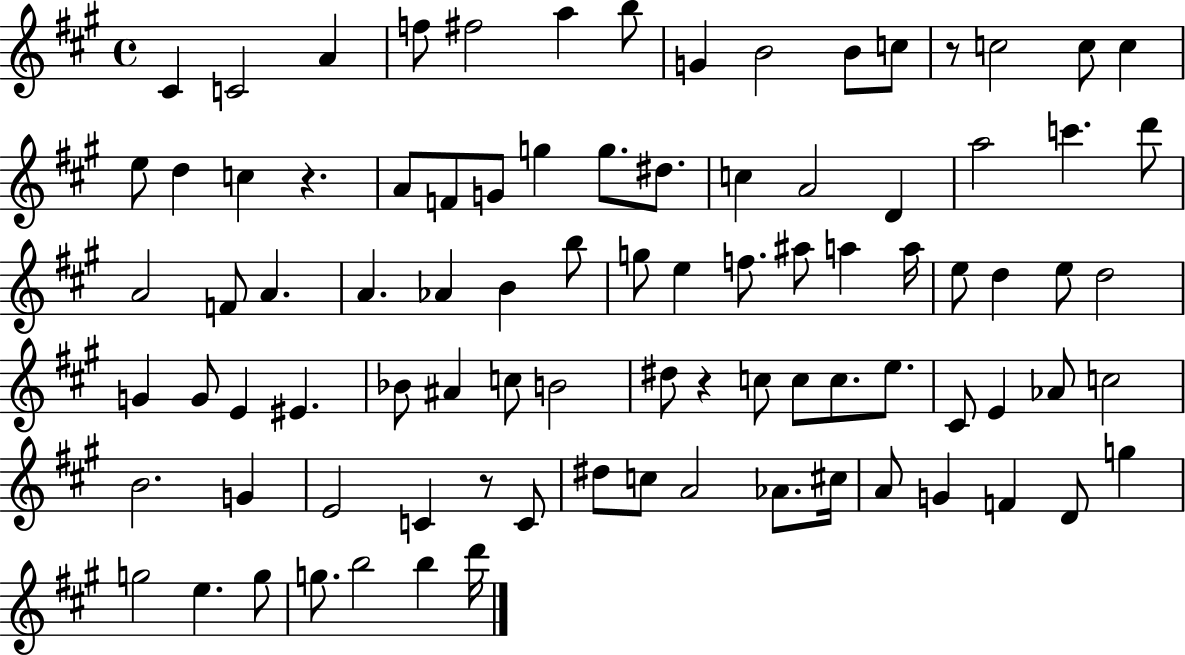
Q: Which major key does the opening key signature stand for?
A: A major